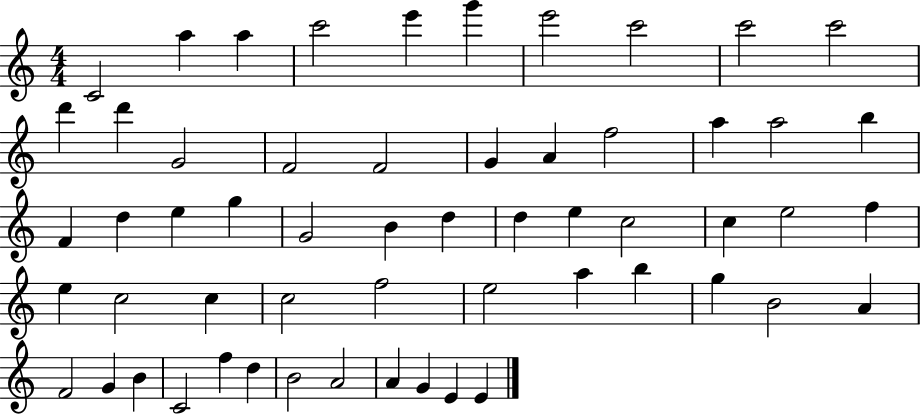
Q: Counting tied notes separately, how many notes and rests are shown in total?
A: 57